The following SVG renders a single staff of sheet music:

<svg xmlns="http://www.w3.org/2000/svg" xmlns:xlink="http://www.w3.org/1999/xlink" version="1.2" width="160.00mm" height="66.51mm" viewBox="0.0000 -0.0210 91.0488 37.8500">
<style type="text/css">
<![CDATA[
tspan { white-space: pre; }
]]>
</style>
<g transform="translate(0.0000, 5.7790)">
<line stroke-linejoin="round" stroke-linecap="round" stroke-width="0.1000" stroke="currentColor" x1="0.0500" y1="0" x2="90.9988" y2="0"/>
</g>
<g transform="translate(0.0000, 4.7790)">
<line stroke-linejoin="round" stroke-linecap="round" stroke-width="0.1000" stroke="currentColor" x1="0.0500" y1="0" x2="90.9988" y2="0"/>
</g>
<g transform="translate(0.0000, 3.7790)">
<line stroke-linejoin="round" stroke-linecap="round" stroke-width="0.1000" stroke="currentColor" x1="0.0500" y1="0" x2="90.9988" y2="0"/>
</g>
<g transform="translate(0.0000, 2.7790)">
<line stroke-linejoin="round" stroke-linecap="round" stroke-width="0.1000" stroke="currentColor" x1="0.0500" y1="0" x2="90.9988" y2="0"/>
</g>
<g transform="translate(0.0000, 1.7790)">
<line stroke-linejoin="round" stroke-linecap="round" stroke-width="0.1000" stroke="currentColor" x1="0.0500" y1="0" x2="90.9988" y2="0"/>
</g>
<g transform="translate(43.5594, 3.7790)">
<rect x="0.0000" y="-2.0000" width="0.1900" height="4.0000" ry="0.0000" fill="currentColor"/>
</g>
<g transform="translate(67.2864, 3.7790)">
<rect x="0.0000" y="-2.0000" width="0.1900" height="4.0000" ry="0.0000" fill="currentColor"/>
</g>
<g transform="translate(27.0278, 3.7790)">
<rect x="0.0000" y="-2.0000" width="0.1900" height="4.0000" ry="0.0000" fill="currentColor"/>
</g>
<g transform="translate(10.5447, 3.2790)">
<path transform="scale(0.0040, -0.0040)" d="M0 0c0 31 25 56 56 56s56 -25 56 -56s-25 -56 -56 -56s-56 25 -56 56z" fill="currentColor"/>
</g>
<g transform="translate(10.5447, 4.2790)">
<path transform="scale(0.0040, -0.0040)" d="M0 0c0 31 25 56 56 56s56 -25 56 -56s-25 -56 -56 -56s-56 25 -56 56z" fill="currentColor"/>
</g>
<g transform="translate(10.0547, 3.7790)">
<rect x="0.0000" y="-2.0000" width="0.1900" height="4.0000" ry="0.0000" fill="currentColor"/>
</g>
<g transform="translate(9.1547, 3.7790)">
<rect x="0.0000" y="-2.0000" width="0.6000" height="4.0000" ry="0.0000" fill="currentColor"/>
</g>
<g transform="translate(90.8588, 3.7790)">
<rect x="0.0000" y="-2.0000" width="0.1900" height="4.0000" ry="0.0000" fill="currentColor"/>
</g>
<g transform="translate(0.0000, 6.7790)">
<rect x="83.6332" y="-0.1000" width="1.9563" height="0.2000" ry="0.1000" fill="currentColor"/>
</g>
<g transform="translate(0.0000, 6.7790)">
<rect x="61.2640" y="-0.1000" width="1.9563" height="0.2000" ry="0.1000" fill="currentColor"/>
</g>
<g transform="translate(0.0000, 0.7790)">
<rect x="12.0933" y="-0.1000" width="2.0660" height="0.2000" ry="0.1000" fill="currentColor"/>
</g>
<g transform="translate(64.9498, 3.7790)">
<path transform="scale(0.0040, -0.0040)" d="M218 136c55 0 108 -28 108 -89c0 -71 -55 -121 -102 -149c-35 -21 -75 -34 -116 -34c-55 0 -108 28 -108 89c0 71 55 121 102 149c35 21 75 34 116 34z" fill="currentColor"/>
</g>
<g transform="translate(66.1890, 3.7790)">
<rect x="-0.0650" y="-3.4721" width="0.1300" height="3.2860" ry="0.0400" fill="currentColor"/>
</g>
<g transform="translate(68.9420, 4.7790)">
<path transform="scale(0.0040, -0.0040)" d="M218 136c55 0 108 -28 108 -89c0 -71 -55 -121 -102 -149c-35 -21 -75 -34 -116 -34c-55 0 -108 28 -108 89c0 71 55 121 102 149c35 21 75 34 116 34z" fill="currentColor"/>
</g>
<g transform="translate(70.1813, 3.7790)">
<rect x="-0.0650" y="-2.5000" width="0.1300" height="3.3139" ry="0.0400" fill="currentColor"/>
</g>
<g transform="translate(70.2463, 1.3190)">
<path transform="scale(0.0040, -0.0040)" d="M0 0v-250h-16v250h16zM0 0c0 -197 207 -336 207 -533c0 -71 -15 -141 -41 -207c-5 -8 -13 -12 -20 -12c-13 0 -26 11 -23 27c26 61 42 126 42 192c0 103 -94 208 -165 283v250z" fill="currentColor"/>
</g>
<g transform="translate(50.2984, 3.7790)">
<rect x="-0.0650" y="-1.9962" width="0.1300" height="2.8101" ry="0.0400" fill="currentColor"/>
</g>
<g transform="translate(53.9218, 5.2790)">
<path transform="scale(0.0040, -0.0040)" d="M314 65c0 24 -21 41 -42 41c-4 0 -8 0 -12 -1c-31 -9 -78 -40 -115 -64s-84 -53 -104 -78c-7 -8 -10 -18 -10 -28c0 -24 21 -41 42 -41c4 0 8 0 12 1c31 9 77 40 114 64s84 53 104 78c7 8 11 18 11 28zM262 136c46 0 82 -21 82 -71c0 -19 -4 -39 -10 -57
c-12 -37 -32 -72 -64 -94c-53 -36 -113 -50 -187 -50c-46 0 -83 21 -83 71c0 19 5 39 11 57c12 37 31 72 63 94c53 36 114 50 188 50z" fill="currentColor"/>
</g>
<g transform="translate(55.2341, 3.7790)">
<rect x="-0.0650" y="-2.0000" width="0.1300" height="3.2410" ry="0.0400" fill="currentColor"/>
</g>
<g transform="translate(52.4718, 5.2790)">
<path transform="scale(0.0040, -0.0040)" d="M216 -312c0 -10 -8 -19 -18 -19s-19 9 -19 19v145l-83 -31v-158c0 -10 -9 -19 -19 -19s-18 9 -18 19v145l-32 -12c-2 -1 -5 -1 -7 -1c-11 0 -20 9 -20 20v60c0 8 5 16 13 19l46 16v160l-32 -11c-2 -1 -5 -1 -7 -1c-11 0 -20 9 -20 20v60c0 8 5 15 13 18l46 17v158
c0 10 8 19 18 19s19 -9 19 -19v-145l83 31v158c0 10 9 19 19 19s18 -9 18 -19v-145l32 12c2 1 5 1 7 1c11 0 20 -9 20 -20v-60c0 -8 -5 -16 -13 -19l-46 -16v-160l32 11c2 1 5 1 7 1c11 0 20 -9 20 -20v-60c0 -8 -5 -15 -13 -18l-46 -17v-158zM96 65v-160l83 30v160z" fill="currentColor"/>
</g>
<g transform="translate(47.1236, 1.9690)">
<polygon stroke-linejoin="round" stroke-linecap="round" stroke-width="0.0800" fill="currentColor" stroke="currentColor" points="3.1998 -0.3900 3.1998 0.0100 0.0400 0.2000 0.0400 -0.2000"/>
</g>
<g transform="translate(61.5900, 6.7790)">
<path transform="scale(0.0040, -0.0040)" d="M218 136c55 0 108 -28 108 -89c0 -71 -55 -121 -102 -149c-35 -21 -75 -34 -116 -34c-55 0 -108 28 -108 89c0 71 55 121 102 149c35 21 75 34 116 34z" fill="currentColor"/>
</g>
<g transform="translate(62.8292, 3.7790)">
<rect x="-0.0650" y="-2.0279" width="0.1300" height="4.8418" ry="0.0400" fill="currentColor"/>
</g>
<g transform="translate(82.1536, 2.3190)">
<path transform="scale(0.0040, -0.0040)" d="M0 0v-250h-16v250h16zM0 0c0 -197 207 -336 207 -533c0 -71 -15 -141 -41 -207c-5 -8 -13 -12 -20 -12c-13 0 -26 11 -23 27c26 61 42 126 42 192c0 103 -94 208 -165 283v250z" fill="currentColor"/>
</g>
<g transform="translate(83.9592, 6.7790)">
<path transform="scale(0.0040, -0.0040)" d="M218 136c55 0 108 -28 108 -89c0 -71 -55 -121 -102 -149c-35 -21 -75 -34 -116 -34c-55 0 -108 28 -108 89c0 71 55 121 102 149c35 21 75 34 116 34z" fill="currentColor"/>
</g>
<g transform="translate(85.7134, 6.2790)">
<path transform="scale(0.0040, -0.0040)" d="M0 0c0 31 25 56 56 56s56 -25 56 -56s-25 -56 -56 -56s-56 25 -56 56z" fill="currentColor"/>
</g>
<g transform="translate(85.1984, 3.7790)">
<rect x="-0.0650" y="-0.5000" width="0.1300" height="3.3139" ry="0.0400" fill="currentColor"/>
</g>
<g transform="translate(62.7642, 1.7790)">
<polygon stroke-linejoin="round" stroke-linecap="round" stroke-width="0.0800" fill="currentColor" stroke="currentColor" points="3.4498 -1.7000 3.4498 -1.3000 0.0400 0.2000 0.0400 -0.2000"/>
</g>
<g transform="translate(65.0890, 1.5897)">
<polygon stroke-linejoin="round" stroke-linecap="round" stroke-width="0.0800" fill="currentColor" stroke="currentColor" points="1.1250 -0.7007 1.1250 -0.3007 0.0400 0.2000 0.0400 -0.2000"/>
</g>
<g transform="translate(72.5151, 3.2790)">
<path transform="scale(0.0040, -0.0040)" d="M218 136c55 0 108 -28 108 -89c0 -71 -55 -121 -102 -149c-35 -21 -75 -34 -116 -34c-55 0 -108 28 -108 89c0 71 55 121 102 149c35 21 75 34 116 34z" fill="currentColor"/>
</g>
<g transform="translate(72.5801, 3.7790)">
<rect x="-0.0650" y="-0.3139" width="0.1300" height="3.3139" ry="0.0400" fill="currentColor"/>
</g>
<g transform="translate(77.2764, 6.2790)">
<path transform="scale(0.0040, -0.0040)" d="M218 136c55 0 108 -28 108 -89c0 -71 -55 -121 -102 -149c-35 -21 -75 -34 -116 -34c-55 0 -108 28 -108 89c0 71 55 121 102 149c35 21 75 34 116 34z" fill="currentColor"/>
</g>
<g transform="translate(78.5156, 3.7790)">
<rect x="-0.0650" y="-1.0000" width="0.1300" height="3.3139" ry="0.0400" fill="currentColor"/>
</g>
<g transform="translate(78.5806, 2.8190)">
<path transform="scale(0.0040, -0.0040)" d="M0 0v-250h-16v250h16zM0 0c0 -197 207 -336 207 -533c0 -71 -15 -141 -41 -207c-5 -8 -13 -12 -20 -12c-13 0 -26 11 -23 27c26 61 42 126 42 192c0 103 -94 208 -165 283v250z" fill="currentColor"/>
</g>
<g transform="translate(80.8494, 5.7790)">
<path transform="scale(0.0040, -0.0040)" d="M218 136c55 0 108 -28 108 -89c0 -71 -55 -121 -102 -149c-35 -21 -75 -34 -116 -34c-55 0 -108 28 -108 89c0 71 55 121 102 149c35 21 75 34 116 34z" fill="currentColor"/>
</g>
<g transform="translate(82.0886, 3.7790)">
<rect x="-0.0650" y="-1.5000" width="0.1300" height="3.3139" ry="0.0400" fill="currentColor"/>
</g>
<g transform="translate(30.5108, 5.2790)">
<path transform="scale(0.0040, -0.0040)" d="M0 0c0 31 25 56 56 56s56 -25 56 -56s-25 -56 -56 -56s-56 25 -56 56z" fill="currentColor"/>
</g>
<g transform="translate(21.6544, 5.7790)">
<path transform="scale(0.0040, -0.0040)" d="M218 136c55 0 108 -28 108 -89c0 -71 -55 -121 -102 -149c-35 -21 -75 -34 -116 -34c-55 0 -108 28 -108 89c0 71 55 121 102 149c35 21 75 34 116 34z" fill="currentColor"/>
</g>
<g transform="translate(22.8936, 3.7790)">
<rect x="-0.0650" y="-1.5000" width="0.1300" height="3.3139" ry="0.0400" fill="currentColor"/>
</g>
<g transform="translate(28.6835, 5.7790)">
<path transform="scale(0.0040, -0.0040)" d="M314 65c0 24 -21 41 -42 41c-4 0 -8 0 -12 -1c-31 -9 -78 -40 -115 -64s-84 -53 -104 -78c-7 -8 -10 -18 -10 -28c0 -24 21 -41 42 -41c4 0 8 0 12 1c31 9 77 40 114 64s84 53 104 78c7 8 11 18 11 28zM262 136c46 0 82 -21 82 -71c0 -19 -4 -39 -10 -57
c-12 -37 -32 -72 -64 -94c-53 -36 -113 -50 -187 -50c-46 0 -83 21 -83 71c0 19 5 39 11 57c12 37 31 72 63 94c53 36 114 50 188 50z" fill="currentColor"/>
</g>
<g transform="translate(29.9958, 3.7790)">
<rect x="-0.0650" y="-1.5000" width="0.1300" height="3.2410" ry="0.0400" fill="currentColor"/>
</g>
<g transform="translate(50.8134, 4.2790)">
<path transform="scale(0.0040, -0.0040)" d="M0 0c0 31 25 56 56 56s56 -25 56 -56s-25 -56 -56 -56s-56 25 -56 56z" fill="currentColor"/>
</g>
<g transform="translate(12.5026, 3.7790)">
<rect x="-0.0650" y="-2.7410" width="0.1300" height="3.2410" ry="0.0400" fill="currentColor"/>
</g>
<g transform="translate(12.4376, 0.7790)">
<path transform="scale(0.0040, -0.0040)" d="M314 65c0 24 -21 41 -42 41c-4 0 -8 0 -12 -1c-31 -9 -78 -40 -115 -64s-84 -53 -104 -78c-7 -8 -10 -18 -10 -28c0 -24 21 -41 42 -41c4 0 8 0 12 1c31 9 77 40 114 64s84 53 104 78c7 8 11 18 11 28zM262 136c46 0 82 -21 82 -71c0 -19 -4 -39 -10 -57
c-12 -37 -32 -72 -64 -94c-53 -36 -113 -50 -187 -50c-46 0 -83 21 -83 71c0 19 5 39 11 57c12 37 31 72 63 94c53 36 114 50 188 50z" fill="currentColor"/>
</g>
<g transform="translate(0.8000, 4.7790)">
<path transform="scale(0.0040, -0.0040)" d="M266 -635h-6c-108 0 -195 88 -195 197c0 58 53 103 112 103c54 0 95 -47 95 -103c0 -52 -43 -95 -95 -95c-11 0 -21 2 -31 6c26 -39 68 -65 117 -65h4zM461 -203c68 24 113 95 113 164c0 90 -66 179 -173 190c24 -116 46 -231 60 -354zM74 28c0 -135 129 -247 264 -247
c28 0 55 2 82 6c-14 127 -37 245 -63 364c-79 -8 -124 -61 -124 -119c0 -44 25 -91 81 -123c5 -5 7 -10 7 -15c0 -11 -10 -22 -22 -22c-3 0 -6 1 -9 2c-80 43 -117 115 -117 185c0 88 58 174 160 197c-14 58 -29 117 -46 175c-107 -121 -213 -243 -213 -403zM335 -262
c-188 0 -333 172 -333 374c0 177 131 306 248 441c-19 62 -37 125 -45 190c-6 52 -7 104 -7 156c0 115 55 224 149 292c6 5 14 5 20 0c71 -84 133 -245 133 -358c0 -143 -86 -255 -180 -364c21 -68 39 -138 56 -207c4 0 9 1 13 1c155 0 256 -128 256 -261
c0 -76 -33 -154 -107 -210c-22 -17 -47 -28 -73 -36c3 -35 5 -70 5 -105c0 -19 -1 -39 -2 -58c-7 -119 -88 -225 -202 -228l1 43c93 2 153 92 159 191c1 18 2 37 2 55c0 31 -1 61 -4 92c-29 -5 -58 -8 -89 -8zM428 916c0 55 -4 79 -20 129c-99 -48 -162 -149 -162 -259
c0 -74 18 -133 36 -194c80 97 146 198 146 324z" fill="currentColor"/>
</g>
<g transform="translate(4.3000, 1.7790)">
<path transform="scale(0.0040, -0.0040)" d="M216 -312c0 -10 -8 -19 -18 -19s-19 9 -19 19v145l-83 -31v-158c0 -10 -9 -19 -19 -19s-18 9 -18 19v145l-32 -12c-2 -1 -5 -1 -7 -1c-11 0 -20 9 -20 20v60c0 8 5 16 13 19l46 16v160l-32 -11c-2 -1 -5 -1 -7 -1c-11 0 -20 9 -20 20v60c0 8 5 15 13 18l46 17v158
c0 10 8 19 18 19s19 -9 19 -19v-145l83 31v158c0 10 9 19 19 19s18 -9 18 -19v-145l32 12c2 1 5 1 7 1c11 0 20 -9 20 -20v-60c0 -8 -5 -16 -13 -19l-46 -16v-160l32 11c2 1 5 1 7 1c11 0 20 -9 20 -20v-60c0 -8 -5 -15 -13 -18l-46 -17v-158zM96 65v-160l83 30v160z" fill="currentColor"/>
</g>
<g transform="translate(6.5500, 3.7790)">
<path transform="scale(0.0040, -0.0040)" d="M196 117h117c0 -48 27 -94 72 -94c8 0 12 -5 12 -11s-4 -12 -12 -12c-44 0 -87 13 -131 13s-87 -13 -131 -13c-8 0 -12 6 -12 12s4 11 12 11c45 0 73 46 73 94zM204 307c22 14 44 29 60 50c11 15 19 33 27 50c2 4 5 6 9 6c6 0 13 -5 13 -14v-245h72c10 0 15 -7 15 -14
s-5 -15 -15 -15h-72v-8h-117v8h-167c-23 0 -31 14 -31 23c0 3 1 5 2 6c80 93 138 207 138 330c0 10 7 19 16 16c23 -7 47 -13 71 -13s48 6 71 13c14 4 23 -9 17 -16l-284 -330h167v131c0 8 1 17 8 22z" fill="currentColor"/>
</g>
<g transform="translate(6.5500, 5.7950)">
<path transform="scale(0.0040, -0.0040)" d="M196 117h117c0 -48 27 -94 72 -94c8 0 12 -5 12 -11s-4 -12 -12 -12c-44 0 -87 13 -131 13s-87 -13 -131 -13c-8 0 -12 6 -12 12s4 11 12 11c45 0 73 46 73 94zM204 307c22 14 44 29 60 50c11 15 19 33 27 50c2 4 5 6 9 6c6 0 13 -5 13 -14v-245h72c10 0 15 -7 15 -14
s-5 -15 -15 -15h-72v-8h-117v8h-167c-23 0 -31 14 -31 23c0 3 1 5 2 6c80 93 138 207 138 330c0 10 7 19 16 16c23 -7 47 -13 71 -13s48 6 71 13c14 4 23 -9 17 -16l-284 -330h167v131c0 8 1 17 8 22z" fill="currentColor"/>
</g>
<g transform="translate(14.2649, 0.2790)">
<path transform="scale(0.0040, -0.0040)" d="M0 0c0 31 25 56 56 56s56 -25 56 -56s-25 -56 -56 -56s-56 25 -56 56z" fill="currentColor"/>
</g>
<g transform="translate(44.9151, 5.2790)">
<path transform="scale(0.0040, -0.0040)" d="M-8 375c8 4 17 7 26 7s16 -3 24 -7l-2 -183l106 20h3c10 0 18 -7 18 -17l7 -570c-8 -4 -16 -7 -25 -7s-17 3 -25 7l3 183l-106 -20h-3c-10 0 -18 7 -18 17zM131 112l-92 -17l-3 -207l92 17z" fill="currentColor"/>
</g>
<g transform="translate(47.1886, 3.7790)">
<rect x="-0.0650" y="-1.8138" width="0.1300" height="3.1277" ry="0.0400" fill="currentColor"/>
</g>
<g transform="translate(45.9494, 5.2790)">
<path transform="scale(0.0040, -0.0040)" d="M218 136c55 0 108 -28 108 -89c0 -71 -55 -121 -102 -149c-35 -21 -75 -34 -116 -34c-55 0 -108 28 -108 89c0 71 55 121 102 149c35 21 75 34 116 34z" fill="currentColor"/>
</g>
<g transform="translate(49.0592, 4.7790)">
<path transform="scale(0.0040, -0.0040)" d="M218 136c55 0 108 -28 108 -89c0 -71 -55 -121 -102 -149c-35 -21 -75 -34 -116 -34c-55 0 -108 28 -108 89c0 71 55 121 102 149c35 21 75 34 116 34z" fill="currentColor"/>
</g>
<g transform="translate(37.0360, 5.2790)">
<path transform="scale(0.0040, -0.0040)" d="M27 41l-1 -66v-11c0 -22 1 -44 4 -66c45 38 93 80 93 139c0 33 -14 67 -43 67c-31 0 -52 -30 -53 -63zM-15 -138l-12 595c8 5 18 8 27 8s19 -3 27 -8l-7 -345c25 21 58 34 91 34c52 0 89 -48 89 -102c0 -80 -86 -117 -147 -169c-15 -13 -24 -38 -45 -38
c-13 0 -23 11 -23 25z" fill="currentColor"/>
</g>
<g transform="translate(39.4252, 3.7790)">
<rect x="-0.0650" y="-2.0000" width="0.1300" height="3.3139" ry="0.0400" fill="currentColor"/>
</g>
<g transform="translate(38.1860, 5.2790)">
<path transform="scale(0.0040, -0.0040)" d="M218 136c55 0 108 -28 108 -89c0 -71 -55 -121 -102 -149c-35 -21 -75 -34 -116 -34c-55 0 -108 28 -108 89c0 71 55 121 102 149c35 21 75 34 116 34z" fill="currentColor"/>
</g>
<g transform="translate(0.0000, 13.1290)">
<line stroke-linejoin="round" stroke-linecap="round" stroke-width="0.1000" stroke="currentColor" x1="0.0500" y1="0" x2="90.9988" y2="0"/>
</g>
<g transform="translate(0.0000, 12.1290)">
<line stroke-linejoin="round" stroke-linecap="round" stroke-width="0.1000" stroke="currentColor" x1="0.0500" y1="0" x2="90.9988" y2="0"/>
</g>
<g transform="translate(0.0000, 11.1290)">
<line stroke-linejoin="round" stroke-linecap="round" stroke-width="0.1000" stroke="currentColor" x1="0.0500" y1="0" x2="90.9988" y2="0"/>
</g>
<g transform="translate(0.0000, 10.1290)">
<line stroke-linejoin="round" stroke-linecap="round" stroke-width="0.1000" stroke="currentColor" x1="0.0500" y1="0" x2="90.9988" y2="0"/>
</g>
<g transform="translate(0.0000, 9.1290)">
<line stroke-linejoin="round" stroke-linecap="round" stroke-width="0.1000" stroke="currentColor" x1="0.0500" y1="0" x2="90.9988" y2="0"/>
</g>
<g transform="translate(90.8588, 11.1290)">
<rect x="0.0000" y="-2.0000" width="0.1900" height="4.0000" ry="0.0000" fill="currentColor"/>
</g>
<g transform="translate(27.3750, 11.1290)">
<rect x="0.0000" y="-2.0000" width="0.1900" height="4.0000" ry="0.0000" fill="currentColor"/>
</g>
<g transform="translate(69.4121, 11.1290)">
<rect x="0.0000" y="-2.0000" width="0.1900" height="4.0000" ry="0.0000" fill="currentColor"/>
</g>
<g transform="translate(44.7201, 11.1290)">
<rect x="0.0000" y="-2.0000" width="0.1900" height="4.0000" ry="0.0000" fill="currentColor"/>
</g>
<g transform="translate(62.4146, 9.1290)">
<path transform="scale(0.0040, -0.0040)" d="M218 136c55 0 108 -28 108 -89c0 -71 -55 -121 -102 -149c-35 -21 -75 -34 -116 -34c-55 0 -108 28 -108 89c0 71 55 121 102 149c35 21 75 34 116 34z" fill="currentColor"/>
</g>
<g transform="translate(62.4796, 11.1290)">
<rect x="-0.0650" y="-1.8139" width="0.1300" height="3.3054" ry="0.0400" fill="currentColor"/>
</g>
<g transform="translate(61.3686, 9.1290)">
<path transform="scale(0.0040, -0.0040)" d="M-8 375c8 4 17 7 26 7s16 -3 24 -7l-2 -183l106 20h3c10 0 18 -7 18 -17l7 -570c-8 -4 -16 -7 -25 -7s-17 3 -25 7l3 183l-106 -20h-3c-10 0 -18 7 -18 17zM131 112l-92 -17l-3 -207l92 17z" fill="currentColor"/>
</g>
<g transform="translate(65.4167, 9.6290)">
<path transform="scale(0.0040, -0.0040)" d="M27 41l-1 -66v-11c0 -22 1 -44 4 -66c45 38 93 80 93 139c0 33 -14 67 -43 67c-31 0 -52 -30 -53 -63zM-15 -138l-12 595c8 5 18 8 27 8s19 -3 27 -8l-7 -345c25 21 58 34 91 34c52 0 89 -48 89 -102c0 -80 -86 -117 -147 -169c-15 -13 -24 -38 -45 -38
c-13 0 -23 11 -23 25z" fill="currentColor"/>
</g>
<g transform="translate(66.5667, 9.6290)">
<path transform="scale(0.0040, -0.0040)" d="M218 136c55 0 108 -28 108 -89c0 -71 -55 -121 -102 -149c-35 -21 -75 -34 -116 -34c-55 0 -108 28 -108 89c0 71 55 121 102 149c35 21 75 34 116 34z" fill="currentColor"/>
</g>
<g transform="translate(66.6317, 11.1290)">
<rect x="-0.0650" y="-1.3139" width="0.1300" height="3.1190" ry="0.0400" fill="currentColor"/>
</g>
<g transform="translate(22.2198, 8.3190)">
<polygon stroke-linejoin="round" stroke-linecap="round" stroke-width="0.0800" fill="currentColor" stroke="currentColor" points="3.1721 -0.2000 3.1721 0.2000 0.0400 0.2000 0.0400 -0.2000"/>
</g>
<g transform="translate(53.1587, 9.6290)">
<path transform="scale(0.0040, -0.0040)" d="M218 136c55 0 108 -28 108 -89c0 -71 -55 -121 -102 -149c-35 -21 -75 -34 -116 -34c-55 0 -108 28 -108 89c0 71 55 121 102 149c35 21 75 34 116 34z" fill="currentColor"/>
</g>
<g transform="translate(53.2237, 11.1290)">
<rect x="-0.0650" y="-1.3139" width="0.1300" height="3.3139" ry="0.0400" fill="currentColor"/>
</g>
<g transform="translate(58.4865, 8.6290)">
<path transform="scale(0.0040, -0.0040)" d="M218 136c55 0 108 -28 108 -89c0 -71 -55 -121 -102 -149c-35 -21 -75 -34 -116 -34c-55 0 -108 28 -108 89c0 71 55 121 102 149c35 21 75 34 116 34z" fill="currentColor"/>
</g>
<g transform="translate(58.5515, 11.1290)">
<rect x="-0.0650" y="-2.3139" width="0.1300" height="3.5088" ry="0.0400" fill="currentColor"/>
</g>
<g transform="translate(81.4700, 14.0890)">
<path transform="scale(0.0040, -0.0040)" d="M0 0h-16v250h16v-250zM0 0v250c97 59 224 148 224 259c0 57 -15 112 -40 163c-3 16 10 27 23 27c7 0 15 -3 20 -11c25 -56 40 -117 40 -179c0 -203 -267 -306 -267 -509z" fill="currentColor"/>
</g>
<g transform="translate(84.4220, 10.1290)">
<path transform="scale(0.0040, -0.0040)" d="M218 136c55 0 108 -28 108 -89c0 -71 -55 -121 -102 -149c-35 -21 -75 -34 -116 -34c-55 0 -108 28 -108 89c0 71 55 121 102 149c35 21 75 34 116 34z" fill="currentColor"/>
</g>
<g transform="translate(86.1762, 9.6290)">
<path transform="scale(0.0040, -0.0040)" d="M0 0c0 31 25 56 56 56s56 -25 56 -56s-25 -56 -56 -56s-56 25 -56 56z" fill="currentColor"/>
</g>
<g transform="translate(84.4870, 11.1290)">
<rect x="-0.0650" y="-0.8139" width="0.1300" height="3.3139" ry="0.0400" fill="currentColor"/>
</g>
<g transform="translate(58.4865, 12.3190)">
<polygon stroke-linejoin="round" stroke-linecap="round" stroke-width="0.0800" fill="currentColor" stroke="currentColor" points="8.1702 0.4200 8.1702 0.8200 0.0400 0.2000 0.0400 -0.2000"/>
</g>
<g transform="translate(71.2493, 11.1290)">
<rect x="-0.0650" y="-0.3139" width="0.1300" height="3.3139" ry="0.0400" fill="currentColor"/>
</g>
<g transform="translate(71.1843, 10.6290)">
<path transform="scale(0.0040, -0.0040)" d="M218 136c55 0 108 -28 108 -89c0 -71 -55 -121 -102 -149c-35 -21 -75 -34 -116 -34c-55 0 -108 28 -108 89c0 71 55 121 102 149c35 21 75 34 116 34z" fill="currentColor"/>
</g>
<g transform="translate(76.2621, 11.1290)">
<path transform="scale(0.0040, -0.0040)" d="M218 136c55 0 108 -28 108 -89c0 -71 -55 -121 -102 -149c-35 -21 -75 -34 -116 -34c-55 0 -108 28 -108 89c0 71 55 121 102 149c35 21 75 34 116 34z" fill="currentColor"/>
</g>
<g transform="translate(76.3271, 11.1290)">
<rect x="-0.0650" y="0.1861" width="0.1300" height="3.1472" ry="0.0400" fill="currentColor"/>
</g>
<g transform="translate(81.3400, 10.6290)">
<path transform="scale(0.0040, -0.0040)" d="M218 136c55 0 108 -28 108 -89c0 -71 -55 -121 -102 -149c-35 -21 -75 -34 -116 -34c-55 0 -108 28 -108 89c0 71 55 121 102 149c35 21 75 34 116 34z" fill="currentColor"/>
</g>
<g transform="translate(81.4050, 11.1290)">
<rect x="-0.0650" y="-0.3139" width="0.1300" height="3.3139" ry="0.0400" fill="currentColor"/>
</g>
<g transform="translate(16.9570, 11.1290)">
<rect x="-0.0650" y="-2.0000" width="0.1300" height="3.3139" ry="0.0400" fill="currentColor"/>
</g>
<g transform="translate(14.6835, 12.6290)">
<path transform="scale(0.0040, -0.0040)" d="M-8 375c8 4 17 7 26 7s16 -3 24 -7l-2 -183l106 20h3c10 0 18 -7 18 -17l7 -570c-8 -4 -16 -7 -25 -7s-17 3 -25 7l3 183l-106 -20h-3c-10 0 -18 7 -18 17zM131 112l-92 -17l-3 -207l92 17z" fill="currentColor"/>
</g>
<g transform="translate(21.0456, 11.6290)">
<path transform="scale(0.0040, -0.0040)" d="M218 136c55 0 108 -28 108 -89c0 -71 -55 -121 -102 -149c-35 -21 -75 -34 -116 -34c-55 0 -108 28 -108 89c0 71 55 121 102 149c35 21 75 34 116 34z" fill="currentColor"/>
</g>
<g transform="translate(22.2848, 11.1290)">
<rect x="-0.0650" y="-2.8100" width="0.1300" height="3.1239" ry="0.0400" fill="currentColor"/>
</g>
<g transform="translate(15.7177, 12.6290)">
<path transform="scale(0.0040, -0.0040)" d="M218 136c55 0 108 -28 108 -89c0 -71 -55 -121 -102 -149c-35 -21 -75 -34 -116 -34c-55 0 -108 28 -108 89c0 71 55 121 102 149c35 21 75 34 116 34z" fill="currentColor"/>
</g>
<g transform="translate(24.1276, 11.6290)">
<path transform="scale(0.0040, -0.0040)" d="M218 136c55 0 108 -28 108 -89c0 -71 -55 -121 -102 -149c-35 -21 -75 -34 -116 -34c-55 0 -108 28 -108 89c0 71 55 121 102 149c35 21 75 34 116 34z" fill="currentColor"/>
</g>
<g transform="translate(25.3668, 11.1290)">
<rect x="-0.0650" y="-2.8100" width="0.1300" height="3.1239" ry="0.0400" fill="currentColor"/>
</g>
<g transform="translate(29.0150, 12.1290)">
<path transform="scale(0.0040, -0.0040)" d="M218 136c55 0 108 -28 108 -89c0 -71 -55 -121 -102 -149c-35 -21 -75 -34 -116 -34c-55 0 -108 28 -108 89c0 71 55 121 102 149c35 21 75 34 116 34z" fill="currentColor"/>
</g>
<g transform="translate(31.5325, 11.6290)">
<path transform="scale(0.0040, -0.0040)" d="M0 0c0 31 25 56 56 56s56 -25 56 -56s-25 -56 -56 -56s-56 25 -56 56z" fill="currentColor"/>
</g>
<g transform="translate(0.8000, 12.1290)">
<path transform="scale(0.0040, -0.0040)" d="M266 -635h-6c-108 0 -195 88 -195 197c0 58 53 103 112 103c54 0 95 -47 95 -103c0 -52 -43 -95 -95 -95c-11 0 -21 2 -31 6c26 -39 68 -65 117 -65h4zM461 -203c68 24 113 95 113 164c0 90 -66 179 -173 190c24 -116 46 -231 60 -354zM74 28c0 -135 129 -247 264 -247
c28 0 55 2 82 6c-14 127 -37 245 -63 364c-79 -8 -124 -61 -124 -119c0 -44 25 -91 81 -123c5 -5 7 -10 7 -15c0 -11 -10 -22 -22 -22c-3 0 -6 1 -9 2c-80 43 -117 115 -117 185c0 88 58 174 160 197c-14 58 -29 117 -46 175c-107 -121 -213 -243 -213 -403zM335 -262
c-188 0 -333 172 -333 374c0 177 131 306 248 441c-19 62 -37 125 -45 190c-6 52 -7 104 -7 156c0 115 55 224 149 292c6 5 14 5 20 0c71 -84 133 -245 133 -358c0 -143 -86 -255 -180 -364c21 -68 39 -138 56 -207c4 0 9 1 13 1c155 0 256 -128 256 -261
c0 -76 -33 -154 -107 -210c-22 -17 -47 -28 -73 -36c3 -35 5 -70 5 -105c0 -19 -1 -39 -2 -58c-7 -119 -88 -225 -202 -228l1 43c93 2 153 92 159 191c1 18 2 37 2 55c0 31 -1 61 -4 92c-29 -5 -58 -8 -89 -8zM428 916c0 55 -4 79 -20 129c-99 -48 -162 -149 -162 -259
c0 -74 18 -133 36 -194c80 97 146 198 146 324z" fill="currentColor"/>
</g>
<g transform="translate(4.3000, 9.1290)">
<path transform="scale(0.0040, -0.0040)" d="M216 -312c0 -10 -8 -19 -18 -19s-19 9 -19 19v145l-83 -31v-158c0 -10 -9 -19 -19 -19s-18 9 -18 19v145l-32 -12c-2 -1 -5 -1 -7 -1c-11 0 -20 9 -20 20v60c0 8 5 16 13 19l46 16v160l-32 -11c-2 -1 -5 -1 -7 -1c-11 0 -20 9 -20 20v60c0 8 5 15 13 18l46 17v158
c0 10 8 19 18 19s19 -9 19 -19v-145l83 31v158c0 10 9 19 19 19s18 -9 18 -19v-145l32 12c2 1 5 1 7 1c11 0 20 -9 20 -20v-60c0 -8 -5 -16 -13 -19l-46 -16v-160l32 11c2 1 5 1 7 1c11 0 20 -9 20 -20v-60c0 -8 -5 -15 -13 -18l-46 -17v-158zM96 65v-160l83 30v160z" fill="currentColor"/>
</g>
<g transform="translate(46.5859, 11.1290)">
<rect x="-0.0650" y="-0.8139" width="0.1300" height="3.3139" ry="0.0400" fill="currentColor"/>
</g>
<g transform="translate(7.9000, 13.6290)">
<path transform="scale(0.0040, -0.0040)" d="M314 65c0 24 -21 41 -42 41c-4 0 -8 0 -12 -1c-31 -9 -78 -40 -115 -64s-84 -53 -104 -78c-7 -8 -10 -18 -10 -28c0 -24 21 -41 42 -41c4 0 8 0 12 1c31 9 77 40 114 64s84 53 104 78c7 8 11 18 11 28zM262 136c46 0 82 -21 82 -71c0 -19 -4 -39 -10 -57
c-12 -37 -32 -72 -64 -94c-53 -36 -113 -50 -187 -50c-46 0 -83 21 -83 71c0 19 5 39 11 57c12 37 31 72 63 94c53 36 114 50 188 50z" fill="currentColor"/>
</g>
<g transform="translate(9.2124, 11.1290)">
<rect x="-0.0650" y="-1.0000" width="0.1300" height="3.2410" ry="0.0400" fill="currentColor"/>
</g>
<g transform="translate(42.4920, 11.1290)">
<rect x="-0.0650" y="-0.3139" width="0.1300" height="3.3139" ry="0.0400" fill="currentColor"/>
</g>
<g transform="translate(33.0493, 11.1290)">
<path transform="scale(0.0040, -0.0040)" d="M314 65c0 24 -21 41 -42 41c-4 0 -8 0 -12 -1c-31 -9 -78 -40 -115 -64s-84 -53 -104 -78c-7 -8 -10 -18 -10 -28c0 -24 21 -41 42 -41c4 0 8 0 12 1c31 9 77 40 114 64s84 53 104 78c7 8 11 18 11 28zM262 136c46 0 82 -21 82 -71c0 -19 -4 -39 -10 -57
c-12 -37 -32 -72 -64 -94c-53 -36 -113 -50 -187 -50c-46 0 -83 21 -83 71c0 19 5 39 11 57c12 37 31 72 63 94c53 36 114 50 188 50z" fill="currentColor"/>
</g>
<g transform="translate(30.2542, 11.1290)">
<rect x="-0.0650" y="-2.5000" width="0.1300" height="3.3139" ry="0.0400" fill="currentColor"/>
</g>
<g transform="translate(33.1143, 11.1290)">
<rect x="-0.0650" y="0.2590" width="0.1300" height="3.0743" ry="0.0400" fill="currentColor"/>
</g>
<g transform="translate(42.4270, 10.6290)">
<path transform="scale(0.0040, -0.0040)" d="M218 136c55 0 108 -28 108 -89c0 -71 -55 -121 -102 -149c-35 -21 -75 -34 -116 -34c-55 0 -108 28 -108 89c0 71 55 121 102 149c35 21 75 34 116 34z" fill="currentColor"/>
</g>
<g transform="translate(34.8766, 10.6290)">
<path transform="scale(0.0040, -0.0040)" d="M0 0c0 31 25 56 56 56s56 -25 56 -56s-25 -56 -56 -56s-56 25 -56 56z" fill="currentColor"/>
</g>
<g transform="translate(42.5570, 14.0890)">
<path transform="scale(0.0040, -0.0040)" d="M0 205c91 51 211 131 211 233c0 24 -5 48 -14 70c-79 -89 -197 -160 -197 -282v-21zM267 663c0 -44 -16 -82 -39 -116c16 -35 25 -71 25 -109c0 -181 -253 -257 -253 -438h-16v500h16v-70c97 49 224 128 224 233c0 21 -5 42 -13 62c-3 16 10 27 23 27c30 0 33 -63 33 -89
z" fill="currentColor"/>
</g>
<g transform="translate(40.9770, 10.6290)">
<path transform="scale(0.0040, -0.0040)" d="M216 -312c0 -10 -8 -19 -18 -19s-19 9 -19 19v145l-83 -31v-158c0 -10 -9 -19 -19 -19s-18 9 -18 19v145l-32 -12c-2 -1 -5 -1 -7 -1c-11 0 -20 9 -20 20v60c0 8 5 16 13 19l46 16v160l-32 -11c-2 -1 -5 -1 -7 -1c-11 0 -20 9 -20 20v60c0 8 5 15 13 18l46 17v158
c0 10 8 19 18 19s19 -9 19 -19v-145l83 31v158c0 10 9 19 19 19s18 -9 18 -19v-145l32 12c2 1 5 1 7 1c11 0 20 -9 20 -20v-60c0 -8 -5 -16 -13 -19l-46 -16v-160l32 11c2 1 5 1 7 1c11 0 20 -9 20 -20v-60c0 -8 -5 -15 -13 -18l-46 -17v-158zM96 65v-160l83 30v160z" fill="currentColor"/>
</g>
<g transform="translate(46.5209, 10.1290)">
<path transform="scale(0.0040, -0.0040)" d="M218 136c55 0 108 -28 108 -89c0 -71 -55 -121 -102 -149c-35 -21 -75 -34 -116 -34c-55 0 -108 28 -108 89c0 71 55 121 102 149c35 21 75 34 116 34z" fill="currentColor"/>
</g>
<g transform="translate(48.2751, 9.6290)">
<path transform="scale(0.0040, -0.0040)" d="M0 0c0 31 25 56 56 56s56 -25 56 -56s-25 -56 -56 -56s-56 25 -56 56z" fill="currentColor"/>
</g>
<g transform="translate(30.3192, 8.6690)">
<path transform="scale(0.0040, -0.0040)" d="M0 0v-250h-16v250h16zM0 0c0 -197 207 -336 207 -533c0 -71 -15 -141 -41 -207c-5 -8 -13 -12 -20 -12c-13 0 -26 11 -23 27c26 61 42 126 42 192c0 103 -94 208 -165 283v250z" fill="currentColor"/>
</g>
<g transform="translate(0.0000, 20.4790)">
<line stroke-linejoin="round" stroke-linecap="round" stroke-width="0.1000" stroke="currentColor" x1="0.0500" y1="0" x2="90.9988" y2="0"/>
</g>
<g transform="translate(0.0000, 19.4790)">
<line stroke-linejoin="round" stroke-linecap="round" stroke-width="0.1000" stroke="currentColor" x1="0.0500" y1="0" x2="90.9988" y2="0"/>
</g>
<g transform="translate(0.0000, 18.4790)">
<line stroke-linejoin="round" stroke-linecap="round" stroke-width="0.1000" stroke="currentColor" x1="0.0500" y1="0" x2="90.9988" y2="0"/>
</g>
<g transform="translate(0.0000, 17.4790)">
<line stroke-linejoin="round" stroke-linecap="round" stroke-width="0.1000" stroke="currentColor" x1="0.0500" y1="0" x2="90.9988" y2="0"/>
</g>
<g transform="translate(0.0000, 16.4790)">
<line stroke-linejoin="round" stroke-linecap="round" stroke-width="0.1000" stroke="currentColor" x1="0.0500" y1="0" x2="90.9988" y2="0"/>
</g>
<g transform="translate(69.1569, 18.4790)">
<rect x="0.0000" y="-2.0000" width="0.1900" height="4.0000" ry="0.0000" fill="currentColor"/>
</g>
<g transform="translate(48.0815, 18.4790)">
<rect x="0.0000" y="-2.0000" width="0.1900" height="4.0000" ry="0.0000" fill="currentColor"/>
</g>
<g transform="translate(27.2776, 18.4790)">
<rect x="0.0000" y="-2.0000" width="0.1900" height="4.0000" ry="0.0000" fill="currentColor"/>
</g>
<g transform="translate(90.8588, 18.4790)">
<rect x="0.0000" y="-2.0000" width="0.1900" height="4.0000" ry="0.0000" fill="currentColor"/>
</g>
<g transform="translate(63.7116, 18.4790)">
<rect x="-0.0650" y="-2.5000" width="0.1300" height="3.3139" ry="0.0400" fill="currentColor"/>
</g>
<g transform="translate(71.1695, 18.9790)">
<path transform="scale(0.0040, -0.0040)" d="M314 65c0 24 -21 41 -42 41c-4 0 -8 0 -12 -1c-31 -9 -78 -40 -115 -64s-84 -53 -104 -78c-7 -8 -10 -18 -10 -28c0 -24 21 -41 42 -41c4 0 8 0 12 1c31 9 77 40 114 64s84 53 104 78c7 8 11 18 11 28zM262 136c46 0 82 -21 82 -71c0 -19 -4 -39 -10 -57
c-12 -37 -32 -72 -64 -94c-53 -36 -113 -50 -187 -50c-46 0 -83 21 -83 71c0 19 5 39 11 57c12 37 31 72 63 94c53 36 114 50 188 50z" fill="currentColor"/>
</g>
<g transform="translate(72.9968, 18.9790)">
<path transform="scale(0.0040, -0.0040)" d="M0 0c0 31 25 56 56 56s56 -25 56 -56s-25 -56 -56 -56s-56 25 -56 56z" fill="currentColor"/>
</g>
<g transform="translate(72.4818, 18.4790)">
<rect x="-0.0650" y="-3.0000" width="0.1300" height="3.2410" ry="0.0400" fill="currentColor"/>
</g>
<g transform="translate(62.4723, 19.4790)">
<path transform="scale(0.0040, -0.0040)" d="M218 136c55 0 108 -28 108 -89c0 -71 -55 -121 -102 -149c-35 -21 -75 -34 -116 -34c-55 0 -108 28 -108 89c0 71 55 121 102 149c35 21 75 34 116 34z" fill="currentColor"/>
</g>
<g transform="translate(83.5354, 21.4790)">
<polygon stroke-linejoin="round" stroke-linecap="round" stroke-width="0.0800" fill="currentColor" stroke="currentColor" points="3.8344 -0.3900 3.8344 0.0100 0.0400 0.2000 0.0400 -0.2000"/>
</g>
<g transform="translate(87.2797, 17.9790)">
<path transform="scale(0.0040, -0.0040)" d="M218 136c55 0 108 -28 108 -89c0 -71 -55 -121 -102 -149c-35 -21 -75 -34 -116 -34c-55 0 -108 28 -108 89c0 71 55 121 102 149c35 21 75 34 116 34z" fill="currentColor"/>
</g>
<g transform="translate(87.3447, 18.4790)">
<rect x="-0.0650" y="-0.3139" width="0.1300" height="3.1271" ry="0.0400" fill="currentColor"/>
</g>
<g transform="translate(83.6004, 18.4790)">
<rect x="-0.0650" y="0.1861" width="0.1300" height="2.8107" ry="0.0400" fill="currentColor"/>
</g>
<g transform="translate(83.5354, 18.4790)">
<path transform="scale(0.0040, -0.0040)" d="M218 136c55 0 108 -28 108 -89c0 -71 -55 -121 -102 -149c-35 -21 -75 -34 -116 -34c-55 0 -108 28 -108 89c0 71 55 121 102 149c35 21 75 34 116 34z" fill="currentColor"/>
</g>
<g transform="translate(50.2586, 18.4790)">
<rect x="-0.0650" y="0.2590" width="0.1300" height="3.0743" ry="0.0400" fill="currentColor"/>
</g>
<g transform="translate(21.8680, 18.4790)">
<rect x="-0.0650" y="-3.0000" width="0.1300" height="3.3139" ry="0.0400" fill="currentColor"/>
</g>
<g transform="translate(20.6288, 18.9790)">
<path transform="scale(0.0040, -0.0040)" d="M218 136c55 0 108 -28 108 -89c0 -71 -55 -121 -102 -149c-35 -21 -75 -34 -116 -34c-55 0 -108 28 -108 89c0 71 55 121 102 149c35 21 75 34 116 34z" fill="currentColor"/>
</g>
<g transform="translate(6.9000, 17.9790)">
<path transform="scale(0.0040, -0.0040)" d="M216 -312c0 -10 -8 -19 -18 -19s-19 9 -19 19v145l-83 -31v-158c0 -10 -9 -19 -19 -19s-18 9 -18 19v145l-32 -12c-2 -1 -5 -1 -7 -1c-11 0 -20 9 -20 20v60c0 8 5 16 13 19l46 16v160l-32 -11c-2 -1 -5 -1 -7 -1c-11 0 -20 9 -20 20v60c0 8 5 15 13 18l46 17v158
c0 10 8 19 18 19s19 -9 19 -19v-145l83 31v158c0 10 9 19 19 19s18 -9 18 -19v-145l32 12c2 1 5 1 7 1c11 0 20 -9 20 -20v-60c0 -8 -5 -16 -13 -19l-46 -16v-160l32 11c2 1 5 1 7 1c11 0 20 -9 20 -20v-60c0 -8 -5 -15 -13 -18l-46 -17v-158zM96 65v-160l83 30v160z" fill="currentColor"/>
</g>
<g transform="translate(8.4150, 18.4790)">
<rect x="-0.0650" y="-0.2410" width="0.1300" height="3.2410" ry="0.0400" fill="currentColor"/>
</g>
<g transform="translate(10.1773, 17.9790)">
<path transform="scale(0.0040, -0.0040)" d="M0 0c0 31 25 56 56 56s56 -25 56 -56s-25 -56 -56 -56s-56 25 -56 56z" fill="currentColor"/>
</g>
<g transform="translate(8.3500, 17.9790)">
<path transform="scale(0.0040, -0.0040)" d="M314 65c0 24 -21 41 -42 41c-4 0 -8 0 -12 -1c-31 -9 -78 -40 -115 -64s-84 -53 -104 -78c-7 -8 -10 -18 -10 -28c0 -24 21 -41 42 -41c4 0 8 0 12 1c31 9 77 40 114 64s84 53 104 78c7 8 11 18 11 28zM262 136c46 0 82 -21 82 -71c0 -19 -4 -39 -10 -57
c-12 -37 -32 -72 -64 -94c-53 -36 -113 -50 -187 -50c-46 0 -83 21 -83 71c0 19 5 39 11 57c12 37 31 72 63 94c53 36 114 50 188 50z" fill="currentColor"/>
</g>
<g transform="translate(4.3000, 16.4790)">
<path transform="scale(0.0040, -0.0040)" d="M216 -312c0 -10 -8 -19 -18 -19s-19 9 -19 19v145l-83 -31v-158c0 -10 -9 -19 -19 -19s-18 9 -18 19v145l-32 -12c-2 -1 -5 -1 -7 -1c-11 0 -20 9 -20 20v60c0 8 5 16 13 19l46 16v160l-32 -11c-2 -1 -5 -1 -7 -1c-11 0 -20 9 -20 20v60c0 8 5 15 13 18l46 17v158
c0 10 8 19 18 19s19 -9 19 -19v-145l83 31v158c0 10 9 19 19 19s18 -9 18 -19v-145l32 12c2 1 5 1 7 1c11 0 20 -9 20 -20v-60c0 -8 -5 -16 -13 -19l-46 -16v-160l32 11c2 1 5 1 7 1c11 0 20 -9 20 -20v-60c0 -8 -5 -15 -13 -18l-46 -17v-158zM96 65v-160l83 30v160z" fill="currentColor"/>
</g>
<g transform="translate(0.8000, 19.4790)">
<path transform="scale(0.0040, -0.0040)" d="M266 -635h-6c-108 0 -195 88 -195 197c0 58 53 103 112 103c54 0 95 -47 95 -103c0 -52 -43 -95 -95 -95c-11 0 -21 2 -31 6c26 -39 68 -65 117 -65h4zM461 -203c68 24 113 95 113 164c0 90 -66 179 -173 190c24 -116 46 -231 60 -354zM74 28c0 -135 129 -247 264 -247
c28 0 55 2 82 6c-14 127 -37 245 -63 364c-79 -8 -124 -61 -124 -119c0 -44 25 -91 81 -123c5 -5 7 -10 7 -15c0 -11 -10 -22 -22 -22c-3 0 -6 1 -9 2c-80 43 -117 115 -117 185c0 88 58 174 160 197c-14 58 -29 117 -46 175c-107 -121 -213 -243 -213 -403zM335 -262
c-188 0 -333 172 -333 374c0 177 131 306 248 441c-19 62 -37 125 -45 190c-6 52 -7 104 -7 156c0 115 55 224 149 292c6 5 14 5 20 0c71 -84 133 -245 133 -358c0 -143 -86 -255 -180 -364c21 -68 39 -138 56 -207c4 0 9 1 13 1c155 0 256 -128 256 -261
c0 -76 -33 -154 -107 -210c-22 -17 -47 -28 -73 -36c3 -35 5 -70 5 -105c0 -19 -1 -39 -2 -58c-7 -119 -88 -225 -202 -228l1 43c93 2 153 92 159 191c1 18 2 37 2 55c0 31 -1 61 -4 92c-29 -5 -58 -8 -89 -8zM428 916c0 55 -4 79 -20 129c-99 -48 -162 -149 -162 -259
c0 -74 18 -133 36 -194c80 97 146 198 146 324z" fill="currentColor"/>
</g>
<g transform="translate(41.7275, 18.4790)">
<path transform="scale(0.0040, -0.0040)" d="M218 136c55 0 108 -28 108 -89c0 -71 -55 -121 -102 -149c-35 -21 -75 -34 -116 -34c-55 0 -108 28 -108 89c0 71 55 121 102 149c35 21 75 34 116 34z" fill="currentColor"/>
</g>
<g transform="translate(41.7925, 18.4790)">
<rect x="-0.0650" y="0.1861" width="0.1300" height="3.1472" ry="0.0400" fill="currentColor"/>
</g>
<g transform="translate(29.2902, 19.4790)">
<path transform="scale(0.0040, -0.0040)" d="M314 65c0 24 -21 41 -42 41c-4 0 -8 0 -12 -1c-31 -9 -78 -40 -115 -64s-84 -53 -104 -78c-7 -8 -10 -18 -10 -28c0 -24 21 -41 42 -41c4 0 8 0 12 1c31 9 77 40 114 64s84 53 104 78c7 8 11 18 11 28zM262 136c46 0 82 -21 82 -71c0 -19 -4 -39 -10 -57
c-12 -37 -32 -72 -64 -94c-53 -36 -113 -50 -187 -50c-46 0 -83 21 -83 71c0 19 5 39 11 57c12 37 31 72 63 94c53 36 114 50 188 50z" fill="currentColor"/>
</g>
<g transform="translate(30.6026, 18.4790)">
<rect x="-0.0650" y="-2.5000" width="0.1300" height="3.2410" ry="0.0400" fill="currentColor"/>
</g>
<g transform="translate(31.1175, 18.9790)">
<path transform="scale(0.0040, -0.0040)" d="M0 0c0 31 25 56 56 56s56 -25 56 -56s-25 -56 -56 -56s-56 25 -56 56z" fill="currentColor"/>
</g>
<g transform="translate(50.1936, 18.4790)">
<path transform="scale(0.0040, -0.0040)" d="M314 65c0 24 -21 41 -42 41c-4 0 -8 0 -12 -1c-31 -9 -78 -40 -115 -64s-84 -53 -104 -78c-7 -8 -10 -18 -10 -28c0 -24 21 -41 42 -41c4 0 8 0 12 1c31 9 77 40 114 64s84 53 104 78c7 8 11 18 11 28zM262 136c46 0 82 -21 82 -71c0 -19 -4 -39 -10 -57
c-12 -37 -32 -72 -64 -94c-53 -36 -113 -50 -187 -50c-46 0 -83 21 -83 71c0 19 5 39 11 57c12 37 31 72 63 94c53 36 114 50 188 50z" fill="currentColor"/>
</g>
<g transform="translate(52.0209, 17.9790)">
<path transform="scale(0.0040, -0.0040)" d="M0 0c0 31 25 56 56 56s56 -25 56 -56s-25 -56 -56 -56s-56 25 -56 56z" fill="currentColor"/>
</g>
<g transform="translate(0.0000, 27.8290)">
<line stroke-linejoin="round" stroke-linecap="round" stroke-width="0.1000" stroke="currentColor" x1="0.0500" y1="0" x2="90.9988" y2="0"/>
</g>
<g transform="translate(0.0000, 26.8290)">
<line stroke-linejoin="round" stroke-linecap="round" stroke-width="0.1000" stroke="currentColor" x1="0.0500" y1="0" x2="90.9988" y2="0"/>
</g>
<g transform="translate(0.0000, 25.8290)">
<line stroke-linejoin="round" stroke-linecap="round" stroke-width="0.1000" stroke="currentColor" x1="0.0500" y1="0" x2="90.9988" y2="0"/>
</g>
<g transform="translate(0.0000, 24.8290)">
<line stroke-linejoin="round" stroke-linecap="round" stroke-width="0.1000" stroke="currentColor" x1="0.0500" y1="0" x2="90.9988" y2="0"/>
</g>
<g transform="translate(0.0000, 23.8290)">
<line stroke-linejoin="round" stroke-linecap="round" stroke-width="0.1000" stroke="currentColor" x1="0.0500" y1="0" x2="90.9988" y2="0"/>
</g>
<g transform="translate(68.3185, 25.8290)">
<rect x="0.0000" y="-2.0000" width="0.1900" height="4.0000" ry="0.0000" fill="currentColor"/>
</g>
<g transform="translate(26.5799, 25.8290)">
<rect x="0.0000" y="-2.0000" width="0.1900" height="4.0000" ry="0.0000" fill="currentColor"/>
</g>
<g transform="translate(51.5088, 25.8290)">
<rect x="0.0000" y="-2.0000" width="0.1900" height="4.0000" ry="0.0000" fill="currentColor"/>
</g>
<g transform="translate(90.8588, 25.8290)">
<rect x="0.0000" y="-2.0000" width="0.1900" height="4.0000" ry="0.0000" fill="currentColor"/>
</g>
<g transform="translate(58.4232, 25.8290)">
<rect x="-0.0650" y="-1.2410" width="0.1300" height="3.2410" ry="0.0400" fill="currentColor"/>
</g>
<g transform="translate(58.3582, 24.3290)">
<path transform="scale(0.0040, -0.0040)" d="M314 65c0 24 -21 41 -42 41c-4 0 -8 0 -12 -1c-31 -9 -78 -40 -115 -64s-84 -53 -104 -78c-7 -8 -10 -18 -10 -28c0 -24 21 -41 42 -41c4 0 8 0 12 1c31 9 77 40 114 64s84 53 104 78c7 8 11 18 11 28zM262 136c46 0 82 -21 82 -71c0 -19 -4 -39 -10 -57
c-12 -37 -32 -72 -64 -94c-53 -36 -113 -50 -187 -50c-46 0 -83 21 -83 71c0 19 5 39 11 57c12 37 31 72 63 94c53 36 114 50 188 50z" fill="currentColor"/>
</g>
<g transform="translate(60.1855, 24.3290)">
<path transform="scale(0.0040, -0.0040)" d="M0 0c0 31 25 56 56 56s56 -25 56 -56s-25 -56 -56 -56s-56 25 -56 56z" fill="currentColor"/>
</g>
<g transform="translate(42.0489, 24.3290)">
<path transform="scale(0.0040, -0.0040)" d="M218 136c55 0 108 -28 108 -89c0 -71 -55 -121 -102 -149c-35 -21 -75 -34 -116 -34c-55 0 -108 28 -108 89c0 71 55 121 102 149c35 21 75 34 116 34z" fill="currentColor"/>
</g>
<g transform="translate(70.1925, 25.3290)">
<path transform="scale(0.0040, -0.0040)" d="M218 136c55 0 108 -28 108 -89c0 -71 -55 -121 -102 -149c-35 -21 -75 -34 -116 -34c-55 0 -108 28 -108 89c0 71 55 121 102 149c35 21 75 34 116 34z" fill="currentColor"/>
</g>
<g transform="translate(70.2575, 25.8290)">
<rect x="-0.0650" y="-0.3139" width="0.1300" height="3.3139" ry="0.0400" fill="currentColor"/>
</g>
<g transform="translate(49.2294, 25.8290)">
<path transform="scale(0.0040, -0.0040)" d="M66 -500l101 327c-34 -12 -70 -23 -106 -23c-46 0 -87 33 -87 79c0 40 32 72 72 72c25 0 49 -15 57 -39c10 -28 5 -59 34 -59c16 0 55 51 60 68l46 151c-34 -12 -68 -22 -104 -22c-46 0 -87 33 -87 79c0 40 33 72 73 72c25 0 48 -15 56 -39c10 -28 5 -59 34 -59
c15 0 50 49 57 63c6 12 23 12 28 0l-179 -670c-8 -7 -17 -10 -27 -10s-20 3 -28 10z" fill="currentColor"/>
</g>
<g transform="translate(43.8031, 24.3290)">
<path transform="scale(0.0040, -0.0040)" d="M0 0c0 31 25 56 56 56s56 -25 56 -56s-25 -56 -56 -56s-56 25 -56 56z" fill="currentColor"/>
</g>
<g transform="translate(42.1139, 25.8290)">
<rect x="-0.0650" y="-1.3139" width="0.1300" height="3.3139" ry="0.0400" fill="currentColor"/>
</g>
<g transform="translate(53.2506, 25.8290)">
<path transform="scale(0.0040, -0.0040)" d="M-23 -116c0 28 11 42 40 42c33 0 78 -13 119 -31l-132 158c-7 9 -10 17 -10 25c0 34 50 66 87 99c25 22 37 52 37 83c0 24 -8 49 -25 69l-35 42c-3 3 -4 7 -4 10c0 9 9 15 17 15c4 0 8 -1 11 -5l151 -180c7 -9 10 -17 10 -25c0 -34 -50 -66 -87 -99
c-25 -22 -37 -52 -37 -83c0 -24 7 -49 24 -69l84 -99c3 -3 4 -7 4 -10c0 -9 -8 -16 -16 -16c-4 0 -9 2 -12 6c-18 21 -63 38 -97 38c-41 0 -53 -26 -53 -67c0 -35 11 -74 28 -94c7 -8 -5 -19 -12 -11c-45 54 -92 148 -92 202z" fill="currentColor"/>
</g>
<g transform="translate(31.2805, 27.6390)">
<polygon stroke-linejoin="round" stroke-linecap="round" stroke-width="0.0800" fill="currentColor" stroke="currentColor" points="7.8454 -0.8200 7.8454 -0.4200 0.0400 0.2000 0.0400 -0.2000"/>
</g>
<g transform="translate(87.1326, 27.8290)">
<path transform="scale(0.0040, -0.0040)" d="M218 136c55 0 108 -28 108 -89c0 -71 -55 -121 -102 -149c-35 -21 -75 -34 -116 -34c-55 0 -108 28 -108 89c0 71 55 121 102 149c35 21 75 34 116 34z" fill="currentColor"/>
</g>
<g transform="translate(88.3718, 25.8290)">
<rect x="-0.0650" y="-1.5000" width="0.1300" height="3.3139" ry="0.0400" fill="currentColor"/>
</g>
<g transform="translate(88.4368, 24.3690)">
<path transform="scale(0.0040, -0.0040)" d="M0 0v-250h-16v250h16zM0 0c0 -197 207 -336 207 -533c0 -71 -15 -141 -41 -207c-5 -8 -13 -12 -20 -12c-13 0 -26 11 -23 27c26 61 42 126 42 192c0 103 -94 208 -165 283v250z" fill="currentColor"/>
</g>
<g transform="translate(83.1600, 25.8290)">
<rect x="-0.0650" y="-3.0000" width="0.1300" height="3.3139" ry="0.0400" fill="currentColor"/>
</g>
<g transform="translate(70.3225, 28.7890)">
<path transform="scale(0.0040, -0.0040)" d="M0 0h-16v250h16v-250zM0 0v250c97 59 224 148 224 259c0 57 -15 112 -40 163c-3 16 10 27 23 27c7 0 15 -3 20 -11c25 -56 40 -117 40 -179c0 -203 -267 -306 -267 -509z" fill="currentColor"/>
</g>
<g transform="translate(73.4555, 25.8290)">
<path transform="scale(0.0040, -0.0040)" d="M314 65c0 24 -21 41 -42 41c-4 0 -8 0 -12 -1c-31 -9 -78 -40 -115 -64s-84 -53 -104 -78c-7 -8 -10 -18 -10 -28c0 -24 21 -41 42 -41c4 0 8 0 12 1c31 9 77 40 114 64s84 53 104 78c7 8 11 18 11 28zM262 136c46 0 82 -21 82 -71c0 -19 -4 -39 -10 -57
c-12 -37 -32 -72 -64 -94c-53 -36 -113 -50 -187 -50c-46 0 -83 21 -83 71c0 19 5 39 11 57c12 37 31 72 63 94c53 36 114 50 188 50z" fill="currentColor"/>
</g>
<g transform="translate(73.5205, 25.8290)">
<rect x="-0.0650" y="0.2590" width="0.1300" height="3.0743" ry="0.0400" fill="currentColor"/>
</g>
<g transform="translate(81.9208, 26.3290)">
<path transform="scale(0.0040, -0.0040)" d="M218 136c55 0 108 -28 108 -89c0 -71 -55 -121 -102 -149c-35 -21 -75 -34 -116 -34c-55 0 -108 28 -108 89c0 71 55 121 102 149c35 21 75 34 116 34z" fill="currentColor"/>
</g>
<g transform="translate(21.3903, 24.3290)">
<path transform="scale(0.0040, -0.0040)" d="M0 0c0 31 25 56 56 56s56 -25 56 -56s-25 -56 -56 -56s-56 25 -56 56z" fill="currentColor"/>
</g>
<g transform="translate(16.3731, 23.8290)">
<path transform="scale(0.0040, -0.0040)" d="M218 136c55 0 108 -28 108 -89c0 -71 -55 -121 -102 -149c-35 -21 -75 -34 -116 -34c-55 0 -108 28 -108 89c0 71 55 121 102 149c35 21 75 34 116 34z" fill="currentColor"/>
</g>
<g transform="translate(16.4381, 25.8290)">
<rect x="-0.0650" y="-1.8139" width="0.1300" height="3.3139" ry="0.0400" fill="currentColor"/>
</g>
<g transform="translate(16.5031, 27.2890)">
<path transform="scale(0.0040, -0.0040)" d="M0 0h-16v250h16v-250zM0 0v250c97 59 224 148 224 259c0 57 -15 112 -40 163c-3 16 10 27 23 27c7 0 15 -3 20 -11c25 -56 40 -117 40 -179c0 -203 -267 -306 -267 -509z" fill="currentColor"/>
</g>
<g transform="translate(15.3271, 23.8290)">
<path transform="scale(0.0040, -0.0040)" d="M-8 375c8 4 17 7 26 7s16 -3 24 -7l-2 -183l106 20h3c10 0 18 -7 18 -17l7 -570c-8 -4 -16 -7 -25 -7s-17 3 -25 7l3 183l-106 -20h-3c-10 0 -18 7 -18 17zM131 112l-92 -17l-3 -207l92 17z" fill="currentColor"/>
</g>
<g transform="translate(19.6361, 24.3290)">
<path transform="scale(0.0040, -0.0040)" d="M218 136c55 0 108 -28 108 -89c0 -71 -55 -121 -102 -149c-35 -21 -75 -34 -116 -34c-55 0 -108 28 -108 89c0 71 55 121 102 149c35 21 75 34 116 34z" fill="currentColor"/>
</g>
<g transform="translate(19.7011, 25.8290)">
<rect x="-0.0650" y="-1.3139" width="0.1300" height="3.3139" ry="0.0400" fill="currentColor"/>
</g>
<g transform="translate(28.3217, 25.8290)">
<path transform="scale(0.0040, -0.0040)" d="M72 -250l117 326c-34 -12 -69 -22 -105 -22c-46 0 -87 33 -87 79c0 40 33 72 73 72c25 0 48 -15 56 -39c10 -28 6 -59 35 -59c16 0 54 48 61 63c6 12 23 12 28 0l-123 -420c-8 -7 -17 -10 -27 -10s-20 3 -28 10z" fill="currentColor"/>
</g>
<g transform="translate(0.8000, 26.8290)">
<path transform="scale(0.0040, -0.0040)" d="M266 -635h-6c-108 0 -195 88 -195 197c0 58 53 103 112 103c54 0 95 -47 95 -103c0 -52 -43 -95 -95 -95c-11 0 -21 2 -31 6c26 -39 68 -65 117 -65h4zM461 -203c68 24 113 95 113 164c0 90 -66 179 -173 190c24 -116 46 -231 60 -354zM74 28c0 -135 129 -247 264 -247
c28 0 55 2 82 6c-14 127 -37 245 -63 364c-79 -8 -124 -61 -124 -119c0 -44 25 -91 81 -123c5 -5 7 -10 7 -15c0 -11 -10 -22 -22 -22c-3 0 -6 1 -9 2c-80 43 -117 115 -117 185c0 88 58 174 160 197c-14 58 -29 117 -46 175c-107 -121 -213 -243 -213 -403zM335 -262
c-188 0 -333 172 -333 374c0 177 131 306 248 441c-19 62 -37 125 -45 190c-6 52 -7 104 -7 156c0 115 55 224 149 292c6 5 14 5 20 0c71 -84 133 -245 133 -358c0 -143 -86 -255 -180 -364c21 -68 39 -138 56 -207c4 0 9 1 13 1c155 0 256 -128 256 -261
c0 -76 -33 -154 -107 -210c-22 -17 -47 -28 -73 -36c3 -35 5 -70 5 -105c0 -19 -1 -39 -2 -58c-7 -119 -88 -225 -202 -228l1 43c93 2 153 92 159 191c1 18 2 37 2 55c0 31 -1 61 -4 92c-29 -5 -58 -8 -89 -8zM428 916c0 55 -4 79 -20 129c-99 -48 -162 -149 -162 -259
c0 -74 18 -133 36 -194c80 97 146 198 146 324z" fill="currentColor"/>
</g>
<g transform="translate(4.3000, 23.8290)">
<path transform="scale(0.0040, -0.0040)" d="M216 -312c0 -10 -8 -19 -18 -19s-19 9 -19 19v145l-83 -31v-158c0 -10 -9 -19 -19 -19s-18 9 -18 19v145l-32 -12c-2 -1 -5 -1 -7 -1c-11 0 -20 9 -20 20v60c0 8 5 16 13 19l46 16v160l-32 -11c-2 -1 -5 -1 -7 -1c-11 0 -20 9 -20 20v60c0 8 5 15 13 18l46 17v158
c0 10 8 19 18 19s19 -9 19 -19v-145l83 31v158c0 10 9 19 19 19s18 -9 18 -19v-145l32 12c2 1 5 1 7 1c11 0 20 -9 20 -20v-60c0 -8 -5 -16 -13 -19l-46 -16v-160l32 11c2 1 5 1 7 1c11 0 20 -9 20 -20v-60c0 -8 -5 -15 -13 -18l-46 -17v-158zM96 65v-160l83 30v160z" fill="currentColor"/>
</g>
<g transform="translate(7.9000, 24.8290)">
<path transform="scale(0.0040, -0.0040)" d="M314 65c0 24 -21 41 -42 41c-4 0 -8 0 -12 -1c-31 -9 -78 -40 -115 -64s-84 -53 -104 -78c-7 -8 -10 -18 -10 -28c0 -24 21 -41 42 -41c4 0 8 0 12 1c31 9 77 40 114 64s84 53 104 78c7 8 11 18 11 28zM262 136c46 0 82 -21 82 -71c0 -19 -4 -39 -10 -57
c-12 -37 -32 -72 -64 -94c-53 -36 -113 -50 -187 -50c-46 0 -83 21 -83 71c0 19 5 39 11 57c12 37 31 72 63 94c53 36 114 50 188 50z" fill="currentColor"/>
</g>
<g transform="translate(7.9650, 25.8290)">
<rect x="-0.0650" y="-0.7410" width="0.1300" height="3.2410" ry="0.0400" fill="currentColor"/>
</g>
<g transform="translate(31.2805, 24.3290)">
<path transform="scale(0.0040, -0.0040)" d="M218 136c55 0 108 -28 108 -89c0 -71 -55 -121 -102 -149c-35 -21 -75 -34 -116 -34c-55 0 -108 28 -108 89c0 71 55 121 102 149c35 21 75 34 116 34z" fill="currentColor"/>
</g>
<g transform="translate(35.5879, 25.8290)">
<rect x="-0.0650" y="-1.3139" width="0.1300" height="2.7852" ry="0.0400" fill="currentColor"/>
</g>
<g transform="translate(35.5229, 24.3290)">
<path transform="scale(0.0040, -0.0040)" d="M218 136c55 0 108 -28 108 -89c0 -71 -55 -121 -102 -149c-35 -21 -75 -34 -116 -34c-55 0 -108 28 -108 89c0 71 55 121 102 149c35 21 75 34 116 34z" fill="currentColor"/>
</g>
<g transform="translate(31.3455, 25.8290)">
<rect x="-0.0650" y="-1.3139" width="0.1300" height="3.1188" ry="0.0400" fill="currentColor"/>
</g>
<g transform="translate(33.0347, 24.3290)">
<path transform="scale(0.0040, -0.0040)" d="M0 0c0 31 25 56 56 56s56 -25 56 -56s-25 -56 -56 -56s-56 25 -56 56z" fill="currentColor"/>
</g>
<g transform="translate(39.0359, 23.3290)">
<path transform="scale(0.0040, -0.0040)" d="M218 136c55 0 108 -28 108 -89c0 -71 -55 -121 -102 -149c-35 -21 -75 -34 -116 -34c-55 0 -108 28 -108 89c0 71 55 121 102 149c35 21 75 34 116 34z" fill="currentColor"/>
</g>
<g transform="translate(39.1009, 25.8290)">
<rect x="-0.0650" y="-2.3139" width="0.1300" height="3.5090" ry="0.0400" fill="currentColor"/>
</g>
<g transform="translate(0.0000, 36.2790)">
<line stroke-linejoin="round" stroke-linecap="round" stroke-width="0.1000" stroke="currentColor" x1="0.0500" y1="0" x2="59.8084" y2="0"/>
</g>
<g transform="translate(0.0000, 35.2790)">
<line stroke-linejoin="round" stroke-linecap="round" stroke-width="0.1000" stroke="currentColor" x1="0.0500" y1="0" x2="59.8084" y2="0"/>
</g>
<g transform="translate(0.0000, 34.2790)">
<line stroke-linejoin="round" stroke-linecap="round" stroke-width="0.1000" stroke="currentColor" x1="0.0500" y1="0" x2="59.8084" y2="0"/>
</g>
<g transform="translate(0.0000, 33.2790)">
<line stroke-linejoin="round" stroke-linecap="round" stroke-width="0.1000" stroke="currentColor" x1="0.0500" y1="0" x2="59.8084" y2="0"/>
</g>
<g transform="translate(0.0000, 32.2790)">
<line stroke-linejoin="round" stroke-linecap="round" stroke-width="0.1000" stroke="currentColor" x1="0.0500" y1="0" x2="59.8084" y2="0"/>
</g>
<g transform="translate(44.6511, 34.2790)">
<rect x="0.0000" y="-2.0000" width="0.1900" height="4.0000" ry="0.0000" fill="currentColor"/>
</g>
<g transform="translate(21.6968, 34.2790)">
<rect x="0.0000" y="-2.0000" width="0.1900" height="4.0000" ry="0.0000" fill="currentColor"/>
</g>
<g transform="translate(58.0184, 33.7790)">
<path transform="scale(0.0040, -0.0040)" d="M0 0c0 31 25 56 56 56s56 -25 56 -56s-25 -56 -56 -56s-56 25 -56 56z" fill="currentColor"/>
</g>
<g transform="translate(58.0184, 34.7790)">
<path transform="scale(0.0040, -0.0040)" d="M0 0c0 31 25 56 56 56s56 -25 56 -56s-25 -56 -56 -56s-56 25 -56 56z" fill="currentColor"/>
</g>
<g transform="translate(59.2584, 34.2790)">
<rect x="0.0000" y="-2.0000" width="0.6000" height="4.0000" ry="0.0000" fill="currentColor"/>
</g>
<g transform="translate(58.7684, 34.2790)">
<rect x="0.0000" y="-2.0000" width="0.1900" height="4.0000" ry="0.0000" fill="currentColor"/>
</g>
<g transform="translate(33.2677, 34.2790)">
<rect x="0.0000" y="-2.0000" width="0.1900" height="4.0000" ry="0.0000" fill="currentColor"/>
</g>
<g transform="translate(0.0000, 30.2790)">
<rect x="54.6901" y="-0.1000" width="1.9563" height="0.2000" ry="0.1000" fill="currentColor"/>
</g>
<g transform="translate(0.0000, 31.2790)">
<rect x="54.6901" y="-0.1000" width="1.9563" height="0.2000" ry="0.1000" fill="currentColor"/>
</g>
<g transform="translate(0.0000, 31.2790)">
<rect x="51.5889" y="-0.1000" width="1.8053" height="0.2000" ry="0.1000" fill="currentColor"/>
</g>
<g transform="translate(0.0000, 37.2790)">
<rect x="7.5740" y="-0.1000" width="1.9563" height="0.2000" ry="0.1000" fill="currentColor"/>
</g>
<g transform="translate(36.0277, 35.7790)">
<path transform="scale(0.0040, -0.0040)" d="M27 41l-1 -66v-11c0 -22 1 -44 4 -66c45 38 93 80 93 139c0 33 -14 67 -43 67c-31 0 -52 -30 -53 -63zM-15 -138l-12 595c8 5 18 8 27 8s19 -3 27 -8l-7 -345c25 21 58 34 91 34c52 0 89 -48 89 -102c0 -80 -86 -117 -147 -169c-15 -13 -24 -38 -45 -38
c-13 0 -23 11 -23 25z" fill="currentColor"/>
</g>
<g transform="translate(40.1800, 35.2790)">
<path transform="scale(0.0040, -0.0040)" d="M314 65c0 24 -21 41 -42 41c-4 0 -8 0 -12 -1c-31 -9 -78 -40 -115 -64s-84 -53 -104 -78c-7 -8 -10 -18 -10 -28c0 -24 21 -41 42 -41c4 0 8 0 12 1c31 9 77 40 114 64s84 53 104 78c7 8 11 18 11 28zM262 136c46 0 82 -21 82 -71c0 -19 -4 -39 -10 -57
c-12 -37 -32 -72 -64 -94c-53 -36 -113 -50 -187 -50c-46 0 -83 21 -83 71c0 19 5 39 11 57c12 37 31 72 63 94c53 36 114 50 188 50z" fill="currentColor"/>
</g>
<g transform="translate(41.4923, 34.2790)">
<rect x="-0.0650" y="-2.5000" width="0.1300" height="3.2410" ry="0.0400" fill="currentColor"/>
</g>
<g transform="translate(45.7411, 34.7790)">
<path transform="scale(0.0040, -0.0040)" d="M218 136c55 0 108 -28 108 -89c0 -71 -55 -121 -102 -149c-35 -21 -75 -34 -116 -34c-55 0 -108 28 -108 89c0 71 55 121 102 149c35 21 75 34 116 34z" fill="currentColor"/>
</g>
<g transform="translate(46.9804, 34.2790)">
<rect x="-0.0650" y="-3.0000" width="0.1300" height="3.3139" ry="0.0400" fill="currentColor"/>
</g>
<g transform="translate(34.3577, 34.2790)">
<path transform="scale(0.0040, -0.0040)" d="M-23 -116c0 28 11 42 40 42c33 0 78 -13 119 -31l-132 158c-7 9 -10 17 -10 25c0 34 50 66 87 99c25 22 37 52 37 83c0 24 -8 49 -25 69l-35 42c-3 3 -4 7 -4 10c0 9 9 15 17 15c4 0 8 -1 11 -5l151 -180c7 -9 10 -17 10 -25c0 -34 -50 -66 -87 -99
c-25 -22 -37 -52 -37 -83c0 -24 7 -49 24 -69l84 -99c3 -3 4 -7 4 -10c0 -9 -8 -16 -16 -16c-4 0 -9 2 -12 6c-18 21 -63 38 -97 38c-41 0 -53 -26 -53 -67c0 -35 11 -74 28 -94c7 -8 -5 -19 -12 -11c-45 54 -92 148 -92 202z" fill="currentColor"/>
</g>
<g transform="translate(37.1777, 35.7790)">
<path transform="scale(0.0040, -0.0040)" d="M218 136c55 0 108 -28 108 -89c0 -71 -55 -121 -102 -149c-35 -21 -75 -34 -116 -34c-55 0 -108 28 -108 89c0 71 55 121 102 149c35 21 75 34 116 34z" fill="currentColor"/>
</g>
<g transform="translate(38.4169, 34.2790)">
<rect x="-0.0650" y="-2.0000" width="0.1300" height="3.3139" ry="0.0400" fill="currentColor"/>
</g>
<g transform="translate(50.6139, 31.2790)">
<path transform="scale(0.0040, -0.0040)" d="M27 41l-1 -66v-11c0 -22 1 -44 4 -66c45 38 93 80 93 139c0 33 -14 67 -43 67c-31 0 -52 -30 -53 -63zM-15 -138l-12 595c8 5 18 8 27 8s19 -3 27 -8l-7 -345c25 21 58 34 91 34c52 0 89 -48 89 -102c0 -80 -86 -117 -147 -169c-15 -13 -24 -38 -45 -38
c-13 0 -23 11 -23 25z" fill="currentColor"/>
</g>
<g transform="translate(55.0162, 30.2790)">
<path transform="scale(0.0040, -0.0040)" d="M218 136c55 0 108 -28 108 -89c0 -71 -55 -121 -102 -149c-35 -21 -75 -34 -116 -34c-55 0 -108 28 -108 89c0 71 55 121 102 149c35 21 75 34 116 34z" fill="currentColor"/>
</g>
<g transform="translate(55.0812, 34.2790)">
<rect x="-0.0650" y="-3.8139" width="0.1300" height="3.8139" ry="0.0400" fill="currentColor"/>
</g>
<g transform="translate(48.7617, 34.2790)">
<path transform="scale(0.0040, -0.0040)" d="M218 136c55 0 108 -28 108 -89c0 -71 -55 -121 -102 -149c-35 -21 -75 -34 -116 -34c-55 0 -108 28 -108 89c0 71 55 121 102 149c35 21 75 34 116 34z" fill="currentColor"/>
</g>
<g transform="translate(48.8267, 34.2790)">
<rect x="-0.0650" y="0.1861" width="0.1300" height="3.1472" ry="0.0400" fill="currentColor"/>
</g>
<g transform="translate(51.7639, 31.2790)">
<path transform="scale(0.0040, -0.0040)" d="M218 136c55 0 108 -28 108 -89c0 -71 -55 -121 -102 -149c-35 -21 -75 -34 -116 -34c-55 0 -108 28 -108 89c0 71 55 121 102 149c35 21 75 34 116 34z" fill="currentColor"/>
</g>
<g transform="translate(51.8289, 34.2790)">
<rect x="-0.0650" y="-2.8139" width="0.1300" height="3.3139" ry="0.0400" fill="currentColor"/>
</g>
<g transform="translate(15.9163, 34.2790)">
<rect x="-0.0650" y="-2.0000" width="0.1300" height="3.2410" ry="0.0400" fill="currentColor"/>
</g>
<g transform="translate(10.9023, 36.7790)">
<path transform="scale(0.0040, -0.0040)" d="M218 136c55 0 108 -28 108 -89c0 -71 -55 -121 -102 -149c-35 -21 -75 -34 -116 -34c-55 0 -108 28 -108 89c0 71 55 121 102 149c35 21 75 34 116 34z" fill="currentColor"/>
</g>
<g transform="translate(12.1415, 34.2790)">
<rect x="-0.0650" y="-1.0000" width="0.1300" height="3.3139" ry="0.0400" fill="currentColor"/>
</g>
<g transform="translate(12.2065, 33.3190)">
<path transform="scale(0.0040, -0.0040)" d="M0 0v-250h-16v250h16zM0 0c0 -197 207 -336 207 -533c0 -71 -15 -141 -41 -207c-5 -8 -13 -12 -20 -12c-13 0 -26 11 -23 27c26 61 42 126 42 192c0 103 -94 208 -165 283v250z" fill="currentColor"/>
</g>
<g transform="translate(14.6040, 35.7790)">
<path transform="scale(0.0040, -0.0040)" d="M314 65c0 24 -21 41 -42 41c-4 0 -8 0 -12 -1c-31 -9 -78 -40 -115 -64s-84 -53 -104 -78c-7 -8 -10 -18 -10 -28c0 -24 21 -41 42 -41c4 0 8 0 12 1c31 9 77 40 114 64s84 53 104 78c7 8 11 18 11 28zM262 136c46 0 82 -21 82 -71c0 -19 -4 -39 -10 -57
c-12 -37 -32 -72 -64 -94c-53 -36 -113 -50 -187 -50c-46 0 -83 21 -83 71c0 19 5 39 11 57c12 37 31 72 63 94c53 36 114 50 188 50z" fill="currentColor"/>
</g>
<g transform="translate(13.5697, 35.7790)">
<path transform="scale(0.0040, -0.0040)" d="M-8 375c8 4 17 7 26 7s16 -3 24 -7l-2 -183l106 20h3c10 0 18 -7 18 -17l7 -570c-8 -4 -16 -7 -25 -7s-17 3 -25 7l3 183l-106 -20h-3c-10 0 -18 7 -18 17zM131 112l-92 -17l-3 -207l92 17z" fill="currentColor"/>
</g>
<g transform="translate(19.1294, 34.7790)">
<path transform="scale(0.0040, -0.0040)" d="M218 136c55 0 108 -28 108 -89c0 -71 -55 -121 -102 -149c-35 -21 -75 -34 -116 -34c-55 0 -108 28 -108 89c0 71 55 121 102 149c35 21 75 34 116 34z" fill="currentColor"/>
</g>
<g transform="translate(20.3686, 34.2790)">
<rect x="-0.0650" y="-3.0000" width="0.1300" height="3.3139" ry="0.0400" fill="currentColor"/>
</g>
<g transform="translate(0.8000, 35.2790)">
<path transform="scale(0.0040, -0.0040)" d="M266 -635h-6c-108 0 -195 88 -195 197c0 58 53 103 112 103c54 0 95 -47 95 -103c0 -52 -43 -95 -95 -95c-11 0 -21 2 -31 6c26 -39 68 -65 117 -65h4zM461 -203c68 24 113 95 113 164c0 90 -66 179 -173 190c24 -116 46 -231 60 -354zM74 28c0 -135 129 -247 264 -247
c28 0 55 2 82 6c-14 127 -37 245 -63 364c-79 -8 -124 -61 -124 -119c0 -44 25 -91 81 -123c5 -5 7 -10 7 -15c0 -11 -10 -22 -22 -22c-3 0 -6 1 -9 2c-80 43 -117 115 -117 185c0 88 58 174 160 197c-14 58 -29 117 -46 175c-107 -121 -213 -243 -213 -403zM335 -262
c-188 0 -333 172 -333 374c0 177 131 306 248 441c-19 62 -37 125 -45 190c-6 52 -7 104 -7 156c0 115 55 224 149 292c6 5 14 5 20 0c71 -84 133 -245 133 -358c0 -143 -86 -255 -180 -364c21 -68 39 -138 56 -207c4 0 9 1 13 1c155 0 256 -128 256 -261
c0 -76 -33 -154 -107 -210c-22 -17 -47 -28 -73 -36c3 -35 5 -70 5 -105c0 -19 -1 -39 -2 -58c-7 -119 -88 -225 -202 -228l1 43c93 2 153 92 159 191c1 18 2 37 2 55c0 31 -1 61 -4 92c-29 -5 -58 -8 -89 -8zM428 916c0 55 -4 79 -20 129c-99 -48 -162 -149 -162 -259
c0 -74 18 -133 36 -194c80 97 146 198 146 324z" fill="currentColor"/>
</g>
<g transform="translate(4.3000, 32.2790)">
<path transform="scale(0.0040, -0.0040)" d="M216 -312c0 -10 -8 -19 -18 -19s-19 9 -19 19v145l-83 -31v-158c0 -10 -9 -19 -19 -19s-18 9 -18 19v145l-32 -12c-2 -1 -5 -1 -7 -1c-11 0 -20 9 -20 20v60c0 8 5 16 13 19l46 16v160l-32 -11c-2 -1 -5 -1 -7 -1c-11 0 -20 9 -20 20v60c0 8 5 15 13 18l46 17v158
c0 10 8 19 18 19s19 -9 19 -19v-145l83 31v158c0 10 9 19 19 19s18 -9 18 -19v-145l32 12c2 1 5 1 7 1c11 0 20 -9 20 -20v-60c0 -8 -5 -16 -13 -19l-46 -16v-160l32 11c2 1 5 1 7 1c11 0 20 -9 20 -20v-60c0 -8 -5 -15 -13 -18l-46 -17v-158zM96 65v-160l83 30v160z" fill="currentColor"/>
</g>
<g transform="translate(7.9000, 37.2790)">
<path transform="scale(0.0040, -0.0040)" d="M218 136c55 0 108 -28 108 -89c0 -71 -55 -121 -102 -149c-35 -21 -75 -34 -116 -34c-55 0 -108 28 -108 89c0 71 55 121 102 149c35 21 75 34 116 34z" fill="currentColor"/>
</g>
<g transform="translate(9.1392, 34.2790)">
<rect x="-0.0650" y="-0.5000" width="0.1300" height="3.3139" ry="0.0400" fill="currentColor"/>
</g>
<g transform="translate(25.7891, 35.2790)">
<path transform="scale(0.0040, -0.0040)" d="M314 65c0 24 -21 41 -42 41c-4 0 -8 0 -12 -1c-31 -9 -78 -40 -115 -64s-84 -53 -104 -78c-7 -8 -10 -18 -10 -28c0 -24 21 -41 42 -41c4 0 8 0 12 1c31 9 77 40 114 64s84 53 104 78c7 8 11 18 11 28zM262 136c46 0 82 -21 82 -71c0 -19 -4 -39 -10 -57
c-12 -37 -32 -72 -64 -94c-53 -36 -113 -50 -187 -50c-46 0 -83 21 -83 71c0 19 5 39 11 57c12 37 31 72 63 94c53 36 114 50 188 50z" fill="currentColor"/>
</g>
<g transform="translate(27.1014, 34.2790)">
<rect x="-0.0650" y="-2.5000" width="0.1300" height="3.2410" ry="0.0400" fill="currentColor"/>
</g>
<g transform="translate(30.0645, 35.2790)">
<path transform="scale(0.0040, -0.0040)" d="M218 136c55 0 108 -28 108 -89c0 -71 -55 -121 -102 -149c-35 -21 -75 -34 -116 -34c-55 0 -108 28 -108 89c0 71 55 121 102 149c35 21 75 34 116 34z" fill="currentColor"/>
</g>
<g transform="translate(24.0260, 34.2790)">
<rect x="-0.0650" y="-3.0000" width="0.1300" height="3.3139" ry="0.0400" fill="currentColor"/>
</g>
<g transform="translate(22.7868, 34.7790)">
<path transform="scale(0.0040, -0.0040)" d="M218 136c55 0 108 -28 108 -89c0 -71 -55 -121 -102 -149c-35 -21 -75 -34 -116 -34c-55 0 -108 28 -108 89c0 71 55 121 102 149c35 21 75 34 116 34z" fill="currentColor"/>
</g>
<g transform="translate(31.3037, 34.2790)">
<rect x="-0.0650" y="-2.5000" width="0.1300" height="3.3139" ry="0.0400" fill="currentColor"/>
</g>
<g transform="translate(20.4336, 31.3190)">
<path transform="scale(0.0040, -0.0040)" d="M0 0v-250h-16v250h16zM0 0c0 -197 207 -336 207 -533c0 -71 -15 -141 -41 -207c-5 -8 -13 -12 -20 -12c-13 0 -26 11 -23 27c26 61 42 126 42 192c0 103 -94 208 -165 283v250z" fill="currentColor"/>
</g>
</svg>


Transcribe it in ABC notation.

X:1
T:
M:4/4
L:1/8
K:G
|: a6 E2 | E6 _F2 | =F G3/2 ^F4 C B/2 | G c2 D E C3 |
D4 =F2 A A | G3/2 B6 ^c/2 | d3 e2 g =f _e | c2 B2 c d3 |
^c6 A2 | G6 B2 | B6 G2 | A6 B c |
d4 =f e3 | z e3/2 e g e3 z/2 | z2 e6 | c B4 A2 E |
C2 D =F4 A | A2 G4 G2 | z2 _F2 G4 | A2 B2 _a2 c'2 :|